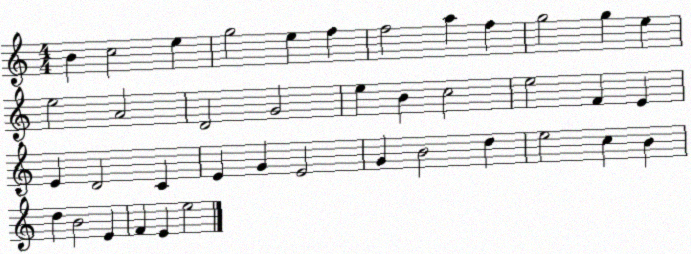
X:1
T:
M:4/4
L:1/8
K:C
B2 c4 e2 | g4 e2 f2 | f4 a2 f2 | g4 g2 e2 |
e4 A4 | D4 G4 | e2 B2 c4 | e4 F2 E2 |
E2 D4 C2 | E2 G2 E4 | G2 B4 d2 | e4 c2 B2 |
d2 B4 E2 | F2 E2 e4 |]